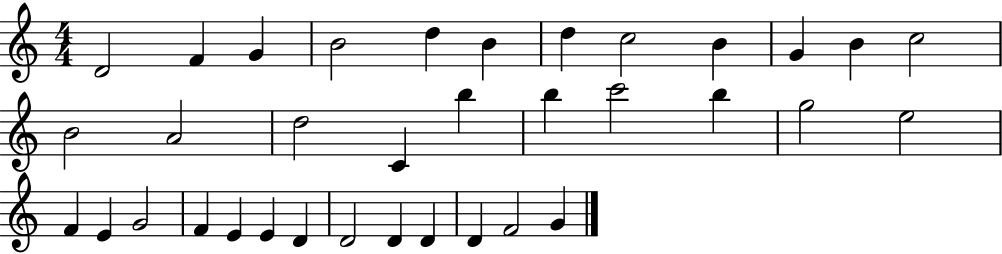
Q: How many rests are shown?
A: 0